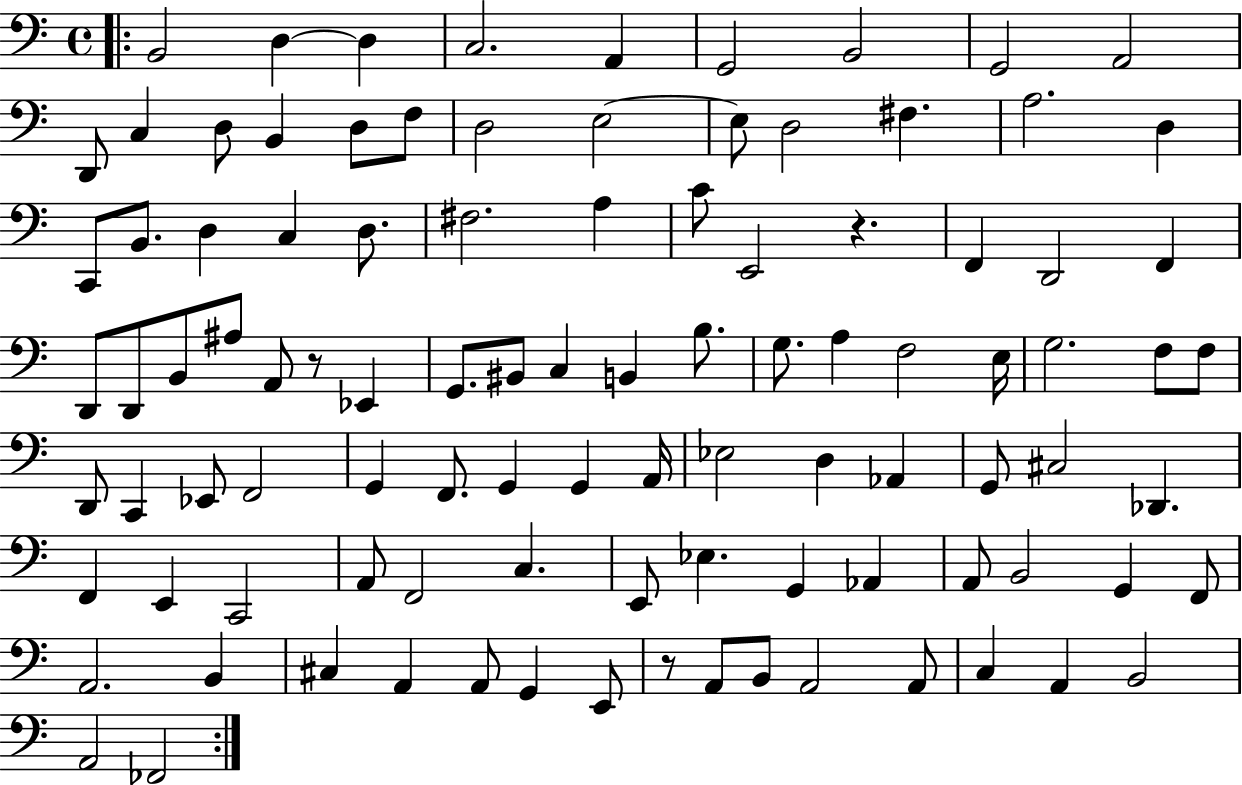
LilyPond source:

{
  \clef bass
  \time 4/4
  \defaultTimeSignature
  \key c \major
  \repeat volta 2 { \bar ".|:" b,2 d4~ d4 | c2. a,4 | g,2 b,2 | g,2 a,2 | \break d,8 c4 d8 b,4 d8 f8 | d2 e2~ | e8 d2 fis4. | a2. d4 | \break c,8 b,8. d4 c4 d8. | fis2. a4 | c'8 e,2 r4. | f,4 d,2 f,4 | \break d,8 d,8 b,8 ais8 a,8 r8 ees,4 | g,8. bis,8 c4 b,4 b8. | g8. a4 f2 e16 | g2. f8 f8 | \break d,8 c,4 ees,8 f,2 | g,4 f,8. g,4 g,4 a,16 | ees2 d4 aes,4 | g,8 cis2 des,4. | \break f,4 e,4 c,2 | a,8 f,2 c4. | e,8 ees4. g,4 aes,4 | a,8 b,2 g,4 f,8 | \break a,2. b,4 | cis4 a,4 a,8 g,4 e,8 | r8 a,8 b,8 a,2 a,8 | c4 a,4 b,2 | \break a,2 fes,2 | }
}